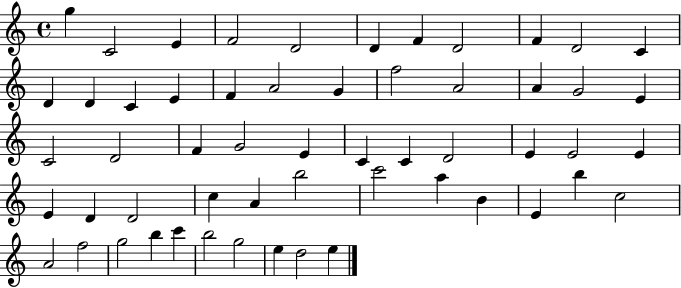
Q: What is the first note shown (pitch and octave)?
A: G5